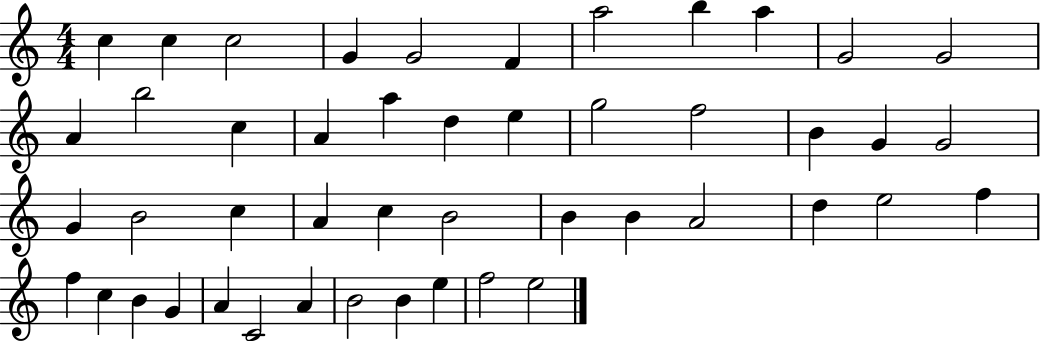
X:1
T:
M:4/4
L:1/8
K:C
c2 c2 c4 | G2 G4 F2 | a4 b2 a2 | G4 G4 |
A2 b4 c2 | A2 a2 d2 e2 | g4 f4 | B2 G2 G4 |
G2 B4 c2 | A2 c2 B4 | B2 B2 A4 | d2 e4 f2 |
f2 c2 B2 G2 | A2 C4 A2 | B4 B2 e2 | f4 e4 |]